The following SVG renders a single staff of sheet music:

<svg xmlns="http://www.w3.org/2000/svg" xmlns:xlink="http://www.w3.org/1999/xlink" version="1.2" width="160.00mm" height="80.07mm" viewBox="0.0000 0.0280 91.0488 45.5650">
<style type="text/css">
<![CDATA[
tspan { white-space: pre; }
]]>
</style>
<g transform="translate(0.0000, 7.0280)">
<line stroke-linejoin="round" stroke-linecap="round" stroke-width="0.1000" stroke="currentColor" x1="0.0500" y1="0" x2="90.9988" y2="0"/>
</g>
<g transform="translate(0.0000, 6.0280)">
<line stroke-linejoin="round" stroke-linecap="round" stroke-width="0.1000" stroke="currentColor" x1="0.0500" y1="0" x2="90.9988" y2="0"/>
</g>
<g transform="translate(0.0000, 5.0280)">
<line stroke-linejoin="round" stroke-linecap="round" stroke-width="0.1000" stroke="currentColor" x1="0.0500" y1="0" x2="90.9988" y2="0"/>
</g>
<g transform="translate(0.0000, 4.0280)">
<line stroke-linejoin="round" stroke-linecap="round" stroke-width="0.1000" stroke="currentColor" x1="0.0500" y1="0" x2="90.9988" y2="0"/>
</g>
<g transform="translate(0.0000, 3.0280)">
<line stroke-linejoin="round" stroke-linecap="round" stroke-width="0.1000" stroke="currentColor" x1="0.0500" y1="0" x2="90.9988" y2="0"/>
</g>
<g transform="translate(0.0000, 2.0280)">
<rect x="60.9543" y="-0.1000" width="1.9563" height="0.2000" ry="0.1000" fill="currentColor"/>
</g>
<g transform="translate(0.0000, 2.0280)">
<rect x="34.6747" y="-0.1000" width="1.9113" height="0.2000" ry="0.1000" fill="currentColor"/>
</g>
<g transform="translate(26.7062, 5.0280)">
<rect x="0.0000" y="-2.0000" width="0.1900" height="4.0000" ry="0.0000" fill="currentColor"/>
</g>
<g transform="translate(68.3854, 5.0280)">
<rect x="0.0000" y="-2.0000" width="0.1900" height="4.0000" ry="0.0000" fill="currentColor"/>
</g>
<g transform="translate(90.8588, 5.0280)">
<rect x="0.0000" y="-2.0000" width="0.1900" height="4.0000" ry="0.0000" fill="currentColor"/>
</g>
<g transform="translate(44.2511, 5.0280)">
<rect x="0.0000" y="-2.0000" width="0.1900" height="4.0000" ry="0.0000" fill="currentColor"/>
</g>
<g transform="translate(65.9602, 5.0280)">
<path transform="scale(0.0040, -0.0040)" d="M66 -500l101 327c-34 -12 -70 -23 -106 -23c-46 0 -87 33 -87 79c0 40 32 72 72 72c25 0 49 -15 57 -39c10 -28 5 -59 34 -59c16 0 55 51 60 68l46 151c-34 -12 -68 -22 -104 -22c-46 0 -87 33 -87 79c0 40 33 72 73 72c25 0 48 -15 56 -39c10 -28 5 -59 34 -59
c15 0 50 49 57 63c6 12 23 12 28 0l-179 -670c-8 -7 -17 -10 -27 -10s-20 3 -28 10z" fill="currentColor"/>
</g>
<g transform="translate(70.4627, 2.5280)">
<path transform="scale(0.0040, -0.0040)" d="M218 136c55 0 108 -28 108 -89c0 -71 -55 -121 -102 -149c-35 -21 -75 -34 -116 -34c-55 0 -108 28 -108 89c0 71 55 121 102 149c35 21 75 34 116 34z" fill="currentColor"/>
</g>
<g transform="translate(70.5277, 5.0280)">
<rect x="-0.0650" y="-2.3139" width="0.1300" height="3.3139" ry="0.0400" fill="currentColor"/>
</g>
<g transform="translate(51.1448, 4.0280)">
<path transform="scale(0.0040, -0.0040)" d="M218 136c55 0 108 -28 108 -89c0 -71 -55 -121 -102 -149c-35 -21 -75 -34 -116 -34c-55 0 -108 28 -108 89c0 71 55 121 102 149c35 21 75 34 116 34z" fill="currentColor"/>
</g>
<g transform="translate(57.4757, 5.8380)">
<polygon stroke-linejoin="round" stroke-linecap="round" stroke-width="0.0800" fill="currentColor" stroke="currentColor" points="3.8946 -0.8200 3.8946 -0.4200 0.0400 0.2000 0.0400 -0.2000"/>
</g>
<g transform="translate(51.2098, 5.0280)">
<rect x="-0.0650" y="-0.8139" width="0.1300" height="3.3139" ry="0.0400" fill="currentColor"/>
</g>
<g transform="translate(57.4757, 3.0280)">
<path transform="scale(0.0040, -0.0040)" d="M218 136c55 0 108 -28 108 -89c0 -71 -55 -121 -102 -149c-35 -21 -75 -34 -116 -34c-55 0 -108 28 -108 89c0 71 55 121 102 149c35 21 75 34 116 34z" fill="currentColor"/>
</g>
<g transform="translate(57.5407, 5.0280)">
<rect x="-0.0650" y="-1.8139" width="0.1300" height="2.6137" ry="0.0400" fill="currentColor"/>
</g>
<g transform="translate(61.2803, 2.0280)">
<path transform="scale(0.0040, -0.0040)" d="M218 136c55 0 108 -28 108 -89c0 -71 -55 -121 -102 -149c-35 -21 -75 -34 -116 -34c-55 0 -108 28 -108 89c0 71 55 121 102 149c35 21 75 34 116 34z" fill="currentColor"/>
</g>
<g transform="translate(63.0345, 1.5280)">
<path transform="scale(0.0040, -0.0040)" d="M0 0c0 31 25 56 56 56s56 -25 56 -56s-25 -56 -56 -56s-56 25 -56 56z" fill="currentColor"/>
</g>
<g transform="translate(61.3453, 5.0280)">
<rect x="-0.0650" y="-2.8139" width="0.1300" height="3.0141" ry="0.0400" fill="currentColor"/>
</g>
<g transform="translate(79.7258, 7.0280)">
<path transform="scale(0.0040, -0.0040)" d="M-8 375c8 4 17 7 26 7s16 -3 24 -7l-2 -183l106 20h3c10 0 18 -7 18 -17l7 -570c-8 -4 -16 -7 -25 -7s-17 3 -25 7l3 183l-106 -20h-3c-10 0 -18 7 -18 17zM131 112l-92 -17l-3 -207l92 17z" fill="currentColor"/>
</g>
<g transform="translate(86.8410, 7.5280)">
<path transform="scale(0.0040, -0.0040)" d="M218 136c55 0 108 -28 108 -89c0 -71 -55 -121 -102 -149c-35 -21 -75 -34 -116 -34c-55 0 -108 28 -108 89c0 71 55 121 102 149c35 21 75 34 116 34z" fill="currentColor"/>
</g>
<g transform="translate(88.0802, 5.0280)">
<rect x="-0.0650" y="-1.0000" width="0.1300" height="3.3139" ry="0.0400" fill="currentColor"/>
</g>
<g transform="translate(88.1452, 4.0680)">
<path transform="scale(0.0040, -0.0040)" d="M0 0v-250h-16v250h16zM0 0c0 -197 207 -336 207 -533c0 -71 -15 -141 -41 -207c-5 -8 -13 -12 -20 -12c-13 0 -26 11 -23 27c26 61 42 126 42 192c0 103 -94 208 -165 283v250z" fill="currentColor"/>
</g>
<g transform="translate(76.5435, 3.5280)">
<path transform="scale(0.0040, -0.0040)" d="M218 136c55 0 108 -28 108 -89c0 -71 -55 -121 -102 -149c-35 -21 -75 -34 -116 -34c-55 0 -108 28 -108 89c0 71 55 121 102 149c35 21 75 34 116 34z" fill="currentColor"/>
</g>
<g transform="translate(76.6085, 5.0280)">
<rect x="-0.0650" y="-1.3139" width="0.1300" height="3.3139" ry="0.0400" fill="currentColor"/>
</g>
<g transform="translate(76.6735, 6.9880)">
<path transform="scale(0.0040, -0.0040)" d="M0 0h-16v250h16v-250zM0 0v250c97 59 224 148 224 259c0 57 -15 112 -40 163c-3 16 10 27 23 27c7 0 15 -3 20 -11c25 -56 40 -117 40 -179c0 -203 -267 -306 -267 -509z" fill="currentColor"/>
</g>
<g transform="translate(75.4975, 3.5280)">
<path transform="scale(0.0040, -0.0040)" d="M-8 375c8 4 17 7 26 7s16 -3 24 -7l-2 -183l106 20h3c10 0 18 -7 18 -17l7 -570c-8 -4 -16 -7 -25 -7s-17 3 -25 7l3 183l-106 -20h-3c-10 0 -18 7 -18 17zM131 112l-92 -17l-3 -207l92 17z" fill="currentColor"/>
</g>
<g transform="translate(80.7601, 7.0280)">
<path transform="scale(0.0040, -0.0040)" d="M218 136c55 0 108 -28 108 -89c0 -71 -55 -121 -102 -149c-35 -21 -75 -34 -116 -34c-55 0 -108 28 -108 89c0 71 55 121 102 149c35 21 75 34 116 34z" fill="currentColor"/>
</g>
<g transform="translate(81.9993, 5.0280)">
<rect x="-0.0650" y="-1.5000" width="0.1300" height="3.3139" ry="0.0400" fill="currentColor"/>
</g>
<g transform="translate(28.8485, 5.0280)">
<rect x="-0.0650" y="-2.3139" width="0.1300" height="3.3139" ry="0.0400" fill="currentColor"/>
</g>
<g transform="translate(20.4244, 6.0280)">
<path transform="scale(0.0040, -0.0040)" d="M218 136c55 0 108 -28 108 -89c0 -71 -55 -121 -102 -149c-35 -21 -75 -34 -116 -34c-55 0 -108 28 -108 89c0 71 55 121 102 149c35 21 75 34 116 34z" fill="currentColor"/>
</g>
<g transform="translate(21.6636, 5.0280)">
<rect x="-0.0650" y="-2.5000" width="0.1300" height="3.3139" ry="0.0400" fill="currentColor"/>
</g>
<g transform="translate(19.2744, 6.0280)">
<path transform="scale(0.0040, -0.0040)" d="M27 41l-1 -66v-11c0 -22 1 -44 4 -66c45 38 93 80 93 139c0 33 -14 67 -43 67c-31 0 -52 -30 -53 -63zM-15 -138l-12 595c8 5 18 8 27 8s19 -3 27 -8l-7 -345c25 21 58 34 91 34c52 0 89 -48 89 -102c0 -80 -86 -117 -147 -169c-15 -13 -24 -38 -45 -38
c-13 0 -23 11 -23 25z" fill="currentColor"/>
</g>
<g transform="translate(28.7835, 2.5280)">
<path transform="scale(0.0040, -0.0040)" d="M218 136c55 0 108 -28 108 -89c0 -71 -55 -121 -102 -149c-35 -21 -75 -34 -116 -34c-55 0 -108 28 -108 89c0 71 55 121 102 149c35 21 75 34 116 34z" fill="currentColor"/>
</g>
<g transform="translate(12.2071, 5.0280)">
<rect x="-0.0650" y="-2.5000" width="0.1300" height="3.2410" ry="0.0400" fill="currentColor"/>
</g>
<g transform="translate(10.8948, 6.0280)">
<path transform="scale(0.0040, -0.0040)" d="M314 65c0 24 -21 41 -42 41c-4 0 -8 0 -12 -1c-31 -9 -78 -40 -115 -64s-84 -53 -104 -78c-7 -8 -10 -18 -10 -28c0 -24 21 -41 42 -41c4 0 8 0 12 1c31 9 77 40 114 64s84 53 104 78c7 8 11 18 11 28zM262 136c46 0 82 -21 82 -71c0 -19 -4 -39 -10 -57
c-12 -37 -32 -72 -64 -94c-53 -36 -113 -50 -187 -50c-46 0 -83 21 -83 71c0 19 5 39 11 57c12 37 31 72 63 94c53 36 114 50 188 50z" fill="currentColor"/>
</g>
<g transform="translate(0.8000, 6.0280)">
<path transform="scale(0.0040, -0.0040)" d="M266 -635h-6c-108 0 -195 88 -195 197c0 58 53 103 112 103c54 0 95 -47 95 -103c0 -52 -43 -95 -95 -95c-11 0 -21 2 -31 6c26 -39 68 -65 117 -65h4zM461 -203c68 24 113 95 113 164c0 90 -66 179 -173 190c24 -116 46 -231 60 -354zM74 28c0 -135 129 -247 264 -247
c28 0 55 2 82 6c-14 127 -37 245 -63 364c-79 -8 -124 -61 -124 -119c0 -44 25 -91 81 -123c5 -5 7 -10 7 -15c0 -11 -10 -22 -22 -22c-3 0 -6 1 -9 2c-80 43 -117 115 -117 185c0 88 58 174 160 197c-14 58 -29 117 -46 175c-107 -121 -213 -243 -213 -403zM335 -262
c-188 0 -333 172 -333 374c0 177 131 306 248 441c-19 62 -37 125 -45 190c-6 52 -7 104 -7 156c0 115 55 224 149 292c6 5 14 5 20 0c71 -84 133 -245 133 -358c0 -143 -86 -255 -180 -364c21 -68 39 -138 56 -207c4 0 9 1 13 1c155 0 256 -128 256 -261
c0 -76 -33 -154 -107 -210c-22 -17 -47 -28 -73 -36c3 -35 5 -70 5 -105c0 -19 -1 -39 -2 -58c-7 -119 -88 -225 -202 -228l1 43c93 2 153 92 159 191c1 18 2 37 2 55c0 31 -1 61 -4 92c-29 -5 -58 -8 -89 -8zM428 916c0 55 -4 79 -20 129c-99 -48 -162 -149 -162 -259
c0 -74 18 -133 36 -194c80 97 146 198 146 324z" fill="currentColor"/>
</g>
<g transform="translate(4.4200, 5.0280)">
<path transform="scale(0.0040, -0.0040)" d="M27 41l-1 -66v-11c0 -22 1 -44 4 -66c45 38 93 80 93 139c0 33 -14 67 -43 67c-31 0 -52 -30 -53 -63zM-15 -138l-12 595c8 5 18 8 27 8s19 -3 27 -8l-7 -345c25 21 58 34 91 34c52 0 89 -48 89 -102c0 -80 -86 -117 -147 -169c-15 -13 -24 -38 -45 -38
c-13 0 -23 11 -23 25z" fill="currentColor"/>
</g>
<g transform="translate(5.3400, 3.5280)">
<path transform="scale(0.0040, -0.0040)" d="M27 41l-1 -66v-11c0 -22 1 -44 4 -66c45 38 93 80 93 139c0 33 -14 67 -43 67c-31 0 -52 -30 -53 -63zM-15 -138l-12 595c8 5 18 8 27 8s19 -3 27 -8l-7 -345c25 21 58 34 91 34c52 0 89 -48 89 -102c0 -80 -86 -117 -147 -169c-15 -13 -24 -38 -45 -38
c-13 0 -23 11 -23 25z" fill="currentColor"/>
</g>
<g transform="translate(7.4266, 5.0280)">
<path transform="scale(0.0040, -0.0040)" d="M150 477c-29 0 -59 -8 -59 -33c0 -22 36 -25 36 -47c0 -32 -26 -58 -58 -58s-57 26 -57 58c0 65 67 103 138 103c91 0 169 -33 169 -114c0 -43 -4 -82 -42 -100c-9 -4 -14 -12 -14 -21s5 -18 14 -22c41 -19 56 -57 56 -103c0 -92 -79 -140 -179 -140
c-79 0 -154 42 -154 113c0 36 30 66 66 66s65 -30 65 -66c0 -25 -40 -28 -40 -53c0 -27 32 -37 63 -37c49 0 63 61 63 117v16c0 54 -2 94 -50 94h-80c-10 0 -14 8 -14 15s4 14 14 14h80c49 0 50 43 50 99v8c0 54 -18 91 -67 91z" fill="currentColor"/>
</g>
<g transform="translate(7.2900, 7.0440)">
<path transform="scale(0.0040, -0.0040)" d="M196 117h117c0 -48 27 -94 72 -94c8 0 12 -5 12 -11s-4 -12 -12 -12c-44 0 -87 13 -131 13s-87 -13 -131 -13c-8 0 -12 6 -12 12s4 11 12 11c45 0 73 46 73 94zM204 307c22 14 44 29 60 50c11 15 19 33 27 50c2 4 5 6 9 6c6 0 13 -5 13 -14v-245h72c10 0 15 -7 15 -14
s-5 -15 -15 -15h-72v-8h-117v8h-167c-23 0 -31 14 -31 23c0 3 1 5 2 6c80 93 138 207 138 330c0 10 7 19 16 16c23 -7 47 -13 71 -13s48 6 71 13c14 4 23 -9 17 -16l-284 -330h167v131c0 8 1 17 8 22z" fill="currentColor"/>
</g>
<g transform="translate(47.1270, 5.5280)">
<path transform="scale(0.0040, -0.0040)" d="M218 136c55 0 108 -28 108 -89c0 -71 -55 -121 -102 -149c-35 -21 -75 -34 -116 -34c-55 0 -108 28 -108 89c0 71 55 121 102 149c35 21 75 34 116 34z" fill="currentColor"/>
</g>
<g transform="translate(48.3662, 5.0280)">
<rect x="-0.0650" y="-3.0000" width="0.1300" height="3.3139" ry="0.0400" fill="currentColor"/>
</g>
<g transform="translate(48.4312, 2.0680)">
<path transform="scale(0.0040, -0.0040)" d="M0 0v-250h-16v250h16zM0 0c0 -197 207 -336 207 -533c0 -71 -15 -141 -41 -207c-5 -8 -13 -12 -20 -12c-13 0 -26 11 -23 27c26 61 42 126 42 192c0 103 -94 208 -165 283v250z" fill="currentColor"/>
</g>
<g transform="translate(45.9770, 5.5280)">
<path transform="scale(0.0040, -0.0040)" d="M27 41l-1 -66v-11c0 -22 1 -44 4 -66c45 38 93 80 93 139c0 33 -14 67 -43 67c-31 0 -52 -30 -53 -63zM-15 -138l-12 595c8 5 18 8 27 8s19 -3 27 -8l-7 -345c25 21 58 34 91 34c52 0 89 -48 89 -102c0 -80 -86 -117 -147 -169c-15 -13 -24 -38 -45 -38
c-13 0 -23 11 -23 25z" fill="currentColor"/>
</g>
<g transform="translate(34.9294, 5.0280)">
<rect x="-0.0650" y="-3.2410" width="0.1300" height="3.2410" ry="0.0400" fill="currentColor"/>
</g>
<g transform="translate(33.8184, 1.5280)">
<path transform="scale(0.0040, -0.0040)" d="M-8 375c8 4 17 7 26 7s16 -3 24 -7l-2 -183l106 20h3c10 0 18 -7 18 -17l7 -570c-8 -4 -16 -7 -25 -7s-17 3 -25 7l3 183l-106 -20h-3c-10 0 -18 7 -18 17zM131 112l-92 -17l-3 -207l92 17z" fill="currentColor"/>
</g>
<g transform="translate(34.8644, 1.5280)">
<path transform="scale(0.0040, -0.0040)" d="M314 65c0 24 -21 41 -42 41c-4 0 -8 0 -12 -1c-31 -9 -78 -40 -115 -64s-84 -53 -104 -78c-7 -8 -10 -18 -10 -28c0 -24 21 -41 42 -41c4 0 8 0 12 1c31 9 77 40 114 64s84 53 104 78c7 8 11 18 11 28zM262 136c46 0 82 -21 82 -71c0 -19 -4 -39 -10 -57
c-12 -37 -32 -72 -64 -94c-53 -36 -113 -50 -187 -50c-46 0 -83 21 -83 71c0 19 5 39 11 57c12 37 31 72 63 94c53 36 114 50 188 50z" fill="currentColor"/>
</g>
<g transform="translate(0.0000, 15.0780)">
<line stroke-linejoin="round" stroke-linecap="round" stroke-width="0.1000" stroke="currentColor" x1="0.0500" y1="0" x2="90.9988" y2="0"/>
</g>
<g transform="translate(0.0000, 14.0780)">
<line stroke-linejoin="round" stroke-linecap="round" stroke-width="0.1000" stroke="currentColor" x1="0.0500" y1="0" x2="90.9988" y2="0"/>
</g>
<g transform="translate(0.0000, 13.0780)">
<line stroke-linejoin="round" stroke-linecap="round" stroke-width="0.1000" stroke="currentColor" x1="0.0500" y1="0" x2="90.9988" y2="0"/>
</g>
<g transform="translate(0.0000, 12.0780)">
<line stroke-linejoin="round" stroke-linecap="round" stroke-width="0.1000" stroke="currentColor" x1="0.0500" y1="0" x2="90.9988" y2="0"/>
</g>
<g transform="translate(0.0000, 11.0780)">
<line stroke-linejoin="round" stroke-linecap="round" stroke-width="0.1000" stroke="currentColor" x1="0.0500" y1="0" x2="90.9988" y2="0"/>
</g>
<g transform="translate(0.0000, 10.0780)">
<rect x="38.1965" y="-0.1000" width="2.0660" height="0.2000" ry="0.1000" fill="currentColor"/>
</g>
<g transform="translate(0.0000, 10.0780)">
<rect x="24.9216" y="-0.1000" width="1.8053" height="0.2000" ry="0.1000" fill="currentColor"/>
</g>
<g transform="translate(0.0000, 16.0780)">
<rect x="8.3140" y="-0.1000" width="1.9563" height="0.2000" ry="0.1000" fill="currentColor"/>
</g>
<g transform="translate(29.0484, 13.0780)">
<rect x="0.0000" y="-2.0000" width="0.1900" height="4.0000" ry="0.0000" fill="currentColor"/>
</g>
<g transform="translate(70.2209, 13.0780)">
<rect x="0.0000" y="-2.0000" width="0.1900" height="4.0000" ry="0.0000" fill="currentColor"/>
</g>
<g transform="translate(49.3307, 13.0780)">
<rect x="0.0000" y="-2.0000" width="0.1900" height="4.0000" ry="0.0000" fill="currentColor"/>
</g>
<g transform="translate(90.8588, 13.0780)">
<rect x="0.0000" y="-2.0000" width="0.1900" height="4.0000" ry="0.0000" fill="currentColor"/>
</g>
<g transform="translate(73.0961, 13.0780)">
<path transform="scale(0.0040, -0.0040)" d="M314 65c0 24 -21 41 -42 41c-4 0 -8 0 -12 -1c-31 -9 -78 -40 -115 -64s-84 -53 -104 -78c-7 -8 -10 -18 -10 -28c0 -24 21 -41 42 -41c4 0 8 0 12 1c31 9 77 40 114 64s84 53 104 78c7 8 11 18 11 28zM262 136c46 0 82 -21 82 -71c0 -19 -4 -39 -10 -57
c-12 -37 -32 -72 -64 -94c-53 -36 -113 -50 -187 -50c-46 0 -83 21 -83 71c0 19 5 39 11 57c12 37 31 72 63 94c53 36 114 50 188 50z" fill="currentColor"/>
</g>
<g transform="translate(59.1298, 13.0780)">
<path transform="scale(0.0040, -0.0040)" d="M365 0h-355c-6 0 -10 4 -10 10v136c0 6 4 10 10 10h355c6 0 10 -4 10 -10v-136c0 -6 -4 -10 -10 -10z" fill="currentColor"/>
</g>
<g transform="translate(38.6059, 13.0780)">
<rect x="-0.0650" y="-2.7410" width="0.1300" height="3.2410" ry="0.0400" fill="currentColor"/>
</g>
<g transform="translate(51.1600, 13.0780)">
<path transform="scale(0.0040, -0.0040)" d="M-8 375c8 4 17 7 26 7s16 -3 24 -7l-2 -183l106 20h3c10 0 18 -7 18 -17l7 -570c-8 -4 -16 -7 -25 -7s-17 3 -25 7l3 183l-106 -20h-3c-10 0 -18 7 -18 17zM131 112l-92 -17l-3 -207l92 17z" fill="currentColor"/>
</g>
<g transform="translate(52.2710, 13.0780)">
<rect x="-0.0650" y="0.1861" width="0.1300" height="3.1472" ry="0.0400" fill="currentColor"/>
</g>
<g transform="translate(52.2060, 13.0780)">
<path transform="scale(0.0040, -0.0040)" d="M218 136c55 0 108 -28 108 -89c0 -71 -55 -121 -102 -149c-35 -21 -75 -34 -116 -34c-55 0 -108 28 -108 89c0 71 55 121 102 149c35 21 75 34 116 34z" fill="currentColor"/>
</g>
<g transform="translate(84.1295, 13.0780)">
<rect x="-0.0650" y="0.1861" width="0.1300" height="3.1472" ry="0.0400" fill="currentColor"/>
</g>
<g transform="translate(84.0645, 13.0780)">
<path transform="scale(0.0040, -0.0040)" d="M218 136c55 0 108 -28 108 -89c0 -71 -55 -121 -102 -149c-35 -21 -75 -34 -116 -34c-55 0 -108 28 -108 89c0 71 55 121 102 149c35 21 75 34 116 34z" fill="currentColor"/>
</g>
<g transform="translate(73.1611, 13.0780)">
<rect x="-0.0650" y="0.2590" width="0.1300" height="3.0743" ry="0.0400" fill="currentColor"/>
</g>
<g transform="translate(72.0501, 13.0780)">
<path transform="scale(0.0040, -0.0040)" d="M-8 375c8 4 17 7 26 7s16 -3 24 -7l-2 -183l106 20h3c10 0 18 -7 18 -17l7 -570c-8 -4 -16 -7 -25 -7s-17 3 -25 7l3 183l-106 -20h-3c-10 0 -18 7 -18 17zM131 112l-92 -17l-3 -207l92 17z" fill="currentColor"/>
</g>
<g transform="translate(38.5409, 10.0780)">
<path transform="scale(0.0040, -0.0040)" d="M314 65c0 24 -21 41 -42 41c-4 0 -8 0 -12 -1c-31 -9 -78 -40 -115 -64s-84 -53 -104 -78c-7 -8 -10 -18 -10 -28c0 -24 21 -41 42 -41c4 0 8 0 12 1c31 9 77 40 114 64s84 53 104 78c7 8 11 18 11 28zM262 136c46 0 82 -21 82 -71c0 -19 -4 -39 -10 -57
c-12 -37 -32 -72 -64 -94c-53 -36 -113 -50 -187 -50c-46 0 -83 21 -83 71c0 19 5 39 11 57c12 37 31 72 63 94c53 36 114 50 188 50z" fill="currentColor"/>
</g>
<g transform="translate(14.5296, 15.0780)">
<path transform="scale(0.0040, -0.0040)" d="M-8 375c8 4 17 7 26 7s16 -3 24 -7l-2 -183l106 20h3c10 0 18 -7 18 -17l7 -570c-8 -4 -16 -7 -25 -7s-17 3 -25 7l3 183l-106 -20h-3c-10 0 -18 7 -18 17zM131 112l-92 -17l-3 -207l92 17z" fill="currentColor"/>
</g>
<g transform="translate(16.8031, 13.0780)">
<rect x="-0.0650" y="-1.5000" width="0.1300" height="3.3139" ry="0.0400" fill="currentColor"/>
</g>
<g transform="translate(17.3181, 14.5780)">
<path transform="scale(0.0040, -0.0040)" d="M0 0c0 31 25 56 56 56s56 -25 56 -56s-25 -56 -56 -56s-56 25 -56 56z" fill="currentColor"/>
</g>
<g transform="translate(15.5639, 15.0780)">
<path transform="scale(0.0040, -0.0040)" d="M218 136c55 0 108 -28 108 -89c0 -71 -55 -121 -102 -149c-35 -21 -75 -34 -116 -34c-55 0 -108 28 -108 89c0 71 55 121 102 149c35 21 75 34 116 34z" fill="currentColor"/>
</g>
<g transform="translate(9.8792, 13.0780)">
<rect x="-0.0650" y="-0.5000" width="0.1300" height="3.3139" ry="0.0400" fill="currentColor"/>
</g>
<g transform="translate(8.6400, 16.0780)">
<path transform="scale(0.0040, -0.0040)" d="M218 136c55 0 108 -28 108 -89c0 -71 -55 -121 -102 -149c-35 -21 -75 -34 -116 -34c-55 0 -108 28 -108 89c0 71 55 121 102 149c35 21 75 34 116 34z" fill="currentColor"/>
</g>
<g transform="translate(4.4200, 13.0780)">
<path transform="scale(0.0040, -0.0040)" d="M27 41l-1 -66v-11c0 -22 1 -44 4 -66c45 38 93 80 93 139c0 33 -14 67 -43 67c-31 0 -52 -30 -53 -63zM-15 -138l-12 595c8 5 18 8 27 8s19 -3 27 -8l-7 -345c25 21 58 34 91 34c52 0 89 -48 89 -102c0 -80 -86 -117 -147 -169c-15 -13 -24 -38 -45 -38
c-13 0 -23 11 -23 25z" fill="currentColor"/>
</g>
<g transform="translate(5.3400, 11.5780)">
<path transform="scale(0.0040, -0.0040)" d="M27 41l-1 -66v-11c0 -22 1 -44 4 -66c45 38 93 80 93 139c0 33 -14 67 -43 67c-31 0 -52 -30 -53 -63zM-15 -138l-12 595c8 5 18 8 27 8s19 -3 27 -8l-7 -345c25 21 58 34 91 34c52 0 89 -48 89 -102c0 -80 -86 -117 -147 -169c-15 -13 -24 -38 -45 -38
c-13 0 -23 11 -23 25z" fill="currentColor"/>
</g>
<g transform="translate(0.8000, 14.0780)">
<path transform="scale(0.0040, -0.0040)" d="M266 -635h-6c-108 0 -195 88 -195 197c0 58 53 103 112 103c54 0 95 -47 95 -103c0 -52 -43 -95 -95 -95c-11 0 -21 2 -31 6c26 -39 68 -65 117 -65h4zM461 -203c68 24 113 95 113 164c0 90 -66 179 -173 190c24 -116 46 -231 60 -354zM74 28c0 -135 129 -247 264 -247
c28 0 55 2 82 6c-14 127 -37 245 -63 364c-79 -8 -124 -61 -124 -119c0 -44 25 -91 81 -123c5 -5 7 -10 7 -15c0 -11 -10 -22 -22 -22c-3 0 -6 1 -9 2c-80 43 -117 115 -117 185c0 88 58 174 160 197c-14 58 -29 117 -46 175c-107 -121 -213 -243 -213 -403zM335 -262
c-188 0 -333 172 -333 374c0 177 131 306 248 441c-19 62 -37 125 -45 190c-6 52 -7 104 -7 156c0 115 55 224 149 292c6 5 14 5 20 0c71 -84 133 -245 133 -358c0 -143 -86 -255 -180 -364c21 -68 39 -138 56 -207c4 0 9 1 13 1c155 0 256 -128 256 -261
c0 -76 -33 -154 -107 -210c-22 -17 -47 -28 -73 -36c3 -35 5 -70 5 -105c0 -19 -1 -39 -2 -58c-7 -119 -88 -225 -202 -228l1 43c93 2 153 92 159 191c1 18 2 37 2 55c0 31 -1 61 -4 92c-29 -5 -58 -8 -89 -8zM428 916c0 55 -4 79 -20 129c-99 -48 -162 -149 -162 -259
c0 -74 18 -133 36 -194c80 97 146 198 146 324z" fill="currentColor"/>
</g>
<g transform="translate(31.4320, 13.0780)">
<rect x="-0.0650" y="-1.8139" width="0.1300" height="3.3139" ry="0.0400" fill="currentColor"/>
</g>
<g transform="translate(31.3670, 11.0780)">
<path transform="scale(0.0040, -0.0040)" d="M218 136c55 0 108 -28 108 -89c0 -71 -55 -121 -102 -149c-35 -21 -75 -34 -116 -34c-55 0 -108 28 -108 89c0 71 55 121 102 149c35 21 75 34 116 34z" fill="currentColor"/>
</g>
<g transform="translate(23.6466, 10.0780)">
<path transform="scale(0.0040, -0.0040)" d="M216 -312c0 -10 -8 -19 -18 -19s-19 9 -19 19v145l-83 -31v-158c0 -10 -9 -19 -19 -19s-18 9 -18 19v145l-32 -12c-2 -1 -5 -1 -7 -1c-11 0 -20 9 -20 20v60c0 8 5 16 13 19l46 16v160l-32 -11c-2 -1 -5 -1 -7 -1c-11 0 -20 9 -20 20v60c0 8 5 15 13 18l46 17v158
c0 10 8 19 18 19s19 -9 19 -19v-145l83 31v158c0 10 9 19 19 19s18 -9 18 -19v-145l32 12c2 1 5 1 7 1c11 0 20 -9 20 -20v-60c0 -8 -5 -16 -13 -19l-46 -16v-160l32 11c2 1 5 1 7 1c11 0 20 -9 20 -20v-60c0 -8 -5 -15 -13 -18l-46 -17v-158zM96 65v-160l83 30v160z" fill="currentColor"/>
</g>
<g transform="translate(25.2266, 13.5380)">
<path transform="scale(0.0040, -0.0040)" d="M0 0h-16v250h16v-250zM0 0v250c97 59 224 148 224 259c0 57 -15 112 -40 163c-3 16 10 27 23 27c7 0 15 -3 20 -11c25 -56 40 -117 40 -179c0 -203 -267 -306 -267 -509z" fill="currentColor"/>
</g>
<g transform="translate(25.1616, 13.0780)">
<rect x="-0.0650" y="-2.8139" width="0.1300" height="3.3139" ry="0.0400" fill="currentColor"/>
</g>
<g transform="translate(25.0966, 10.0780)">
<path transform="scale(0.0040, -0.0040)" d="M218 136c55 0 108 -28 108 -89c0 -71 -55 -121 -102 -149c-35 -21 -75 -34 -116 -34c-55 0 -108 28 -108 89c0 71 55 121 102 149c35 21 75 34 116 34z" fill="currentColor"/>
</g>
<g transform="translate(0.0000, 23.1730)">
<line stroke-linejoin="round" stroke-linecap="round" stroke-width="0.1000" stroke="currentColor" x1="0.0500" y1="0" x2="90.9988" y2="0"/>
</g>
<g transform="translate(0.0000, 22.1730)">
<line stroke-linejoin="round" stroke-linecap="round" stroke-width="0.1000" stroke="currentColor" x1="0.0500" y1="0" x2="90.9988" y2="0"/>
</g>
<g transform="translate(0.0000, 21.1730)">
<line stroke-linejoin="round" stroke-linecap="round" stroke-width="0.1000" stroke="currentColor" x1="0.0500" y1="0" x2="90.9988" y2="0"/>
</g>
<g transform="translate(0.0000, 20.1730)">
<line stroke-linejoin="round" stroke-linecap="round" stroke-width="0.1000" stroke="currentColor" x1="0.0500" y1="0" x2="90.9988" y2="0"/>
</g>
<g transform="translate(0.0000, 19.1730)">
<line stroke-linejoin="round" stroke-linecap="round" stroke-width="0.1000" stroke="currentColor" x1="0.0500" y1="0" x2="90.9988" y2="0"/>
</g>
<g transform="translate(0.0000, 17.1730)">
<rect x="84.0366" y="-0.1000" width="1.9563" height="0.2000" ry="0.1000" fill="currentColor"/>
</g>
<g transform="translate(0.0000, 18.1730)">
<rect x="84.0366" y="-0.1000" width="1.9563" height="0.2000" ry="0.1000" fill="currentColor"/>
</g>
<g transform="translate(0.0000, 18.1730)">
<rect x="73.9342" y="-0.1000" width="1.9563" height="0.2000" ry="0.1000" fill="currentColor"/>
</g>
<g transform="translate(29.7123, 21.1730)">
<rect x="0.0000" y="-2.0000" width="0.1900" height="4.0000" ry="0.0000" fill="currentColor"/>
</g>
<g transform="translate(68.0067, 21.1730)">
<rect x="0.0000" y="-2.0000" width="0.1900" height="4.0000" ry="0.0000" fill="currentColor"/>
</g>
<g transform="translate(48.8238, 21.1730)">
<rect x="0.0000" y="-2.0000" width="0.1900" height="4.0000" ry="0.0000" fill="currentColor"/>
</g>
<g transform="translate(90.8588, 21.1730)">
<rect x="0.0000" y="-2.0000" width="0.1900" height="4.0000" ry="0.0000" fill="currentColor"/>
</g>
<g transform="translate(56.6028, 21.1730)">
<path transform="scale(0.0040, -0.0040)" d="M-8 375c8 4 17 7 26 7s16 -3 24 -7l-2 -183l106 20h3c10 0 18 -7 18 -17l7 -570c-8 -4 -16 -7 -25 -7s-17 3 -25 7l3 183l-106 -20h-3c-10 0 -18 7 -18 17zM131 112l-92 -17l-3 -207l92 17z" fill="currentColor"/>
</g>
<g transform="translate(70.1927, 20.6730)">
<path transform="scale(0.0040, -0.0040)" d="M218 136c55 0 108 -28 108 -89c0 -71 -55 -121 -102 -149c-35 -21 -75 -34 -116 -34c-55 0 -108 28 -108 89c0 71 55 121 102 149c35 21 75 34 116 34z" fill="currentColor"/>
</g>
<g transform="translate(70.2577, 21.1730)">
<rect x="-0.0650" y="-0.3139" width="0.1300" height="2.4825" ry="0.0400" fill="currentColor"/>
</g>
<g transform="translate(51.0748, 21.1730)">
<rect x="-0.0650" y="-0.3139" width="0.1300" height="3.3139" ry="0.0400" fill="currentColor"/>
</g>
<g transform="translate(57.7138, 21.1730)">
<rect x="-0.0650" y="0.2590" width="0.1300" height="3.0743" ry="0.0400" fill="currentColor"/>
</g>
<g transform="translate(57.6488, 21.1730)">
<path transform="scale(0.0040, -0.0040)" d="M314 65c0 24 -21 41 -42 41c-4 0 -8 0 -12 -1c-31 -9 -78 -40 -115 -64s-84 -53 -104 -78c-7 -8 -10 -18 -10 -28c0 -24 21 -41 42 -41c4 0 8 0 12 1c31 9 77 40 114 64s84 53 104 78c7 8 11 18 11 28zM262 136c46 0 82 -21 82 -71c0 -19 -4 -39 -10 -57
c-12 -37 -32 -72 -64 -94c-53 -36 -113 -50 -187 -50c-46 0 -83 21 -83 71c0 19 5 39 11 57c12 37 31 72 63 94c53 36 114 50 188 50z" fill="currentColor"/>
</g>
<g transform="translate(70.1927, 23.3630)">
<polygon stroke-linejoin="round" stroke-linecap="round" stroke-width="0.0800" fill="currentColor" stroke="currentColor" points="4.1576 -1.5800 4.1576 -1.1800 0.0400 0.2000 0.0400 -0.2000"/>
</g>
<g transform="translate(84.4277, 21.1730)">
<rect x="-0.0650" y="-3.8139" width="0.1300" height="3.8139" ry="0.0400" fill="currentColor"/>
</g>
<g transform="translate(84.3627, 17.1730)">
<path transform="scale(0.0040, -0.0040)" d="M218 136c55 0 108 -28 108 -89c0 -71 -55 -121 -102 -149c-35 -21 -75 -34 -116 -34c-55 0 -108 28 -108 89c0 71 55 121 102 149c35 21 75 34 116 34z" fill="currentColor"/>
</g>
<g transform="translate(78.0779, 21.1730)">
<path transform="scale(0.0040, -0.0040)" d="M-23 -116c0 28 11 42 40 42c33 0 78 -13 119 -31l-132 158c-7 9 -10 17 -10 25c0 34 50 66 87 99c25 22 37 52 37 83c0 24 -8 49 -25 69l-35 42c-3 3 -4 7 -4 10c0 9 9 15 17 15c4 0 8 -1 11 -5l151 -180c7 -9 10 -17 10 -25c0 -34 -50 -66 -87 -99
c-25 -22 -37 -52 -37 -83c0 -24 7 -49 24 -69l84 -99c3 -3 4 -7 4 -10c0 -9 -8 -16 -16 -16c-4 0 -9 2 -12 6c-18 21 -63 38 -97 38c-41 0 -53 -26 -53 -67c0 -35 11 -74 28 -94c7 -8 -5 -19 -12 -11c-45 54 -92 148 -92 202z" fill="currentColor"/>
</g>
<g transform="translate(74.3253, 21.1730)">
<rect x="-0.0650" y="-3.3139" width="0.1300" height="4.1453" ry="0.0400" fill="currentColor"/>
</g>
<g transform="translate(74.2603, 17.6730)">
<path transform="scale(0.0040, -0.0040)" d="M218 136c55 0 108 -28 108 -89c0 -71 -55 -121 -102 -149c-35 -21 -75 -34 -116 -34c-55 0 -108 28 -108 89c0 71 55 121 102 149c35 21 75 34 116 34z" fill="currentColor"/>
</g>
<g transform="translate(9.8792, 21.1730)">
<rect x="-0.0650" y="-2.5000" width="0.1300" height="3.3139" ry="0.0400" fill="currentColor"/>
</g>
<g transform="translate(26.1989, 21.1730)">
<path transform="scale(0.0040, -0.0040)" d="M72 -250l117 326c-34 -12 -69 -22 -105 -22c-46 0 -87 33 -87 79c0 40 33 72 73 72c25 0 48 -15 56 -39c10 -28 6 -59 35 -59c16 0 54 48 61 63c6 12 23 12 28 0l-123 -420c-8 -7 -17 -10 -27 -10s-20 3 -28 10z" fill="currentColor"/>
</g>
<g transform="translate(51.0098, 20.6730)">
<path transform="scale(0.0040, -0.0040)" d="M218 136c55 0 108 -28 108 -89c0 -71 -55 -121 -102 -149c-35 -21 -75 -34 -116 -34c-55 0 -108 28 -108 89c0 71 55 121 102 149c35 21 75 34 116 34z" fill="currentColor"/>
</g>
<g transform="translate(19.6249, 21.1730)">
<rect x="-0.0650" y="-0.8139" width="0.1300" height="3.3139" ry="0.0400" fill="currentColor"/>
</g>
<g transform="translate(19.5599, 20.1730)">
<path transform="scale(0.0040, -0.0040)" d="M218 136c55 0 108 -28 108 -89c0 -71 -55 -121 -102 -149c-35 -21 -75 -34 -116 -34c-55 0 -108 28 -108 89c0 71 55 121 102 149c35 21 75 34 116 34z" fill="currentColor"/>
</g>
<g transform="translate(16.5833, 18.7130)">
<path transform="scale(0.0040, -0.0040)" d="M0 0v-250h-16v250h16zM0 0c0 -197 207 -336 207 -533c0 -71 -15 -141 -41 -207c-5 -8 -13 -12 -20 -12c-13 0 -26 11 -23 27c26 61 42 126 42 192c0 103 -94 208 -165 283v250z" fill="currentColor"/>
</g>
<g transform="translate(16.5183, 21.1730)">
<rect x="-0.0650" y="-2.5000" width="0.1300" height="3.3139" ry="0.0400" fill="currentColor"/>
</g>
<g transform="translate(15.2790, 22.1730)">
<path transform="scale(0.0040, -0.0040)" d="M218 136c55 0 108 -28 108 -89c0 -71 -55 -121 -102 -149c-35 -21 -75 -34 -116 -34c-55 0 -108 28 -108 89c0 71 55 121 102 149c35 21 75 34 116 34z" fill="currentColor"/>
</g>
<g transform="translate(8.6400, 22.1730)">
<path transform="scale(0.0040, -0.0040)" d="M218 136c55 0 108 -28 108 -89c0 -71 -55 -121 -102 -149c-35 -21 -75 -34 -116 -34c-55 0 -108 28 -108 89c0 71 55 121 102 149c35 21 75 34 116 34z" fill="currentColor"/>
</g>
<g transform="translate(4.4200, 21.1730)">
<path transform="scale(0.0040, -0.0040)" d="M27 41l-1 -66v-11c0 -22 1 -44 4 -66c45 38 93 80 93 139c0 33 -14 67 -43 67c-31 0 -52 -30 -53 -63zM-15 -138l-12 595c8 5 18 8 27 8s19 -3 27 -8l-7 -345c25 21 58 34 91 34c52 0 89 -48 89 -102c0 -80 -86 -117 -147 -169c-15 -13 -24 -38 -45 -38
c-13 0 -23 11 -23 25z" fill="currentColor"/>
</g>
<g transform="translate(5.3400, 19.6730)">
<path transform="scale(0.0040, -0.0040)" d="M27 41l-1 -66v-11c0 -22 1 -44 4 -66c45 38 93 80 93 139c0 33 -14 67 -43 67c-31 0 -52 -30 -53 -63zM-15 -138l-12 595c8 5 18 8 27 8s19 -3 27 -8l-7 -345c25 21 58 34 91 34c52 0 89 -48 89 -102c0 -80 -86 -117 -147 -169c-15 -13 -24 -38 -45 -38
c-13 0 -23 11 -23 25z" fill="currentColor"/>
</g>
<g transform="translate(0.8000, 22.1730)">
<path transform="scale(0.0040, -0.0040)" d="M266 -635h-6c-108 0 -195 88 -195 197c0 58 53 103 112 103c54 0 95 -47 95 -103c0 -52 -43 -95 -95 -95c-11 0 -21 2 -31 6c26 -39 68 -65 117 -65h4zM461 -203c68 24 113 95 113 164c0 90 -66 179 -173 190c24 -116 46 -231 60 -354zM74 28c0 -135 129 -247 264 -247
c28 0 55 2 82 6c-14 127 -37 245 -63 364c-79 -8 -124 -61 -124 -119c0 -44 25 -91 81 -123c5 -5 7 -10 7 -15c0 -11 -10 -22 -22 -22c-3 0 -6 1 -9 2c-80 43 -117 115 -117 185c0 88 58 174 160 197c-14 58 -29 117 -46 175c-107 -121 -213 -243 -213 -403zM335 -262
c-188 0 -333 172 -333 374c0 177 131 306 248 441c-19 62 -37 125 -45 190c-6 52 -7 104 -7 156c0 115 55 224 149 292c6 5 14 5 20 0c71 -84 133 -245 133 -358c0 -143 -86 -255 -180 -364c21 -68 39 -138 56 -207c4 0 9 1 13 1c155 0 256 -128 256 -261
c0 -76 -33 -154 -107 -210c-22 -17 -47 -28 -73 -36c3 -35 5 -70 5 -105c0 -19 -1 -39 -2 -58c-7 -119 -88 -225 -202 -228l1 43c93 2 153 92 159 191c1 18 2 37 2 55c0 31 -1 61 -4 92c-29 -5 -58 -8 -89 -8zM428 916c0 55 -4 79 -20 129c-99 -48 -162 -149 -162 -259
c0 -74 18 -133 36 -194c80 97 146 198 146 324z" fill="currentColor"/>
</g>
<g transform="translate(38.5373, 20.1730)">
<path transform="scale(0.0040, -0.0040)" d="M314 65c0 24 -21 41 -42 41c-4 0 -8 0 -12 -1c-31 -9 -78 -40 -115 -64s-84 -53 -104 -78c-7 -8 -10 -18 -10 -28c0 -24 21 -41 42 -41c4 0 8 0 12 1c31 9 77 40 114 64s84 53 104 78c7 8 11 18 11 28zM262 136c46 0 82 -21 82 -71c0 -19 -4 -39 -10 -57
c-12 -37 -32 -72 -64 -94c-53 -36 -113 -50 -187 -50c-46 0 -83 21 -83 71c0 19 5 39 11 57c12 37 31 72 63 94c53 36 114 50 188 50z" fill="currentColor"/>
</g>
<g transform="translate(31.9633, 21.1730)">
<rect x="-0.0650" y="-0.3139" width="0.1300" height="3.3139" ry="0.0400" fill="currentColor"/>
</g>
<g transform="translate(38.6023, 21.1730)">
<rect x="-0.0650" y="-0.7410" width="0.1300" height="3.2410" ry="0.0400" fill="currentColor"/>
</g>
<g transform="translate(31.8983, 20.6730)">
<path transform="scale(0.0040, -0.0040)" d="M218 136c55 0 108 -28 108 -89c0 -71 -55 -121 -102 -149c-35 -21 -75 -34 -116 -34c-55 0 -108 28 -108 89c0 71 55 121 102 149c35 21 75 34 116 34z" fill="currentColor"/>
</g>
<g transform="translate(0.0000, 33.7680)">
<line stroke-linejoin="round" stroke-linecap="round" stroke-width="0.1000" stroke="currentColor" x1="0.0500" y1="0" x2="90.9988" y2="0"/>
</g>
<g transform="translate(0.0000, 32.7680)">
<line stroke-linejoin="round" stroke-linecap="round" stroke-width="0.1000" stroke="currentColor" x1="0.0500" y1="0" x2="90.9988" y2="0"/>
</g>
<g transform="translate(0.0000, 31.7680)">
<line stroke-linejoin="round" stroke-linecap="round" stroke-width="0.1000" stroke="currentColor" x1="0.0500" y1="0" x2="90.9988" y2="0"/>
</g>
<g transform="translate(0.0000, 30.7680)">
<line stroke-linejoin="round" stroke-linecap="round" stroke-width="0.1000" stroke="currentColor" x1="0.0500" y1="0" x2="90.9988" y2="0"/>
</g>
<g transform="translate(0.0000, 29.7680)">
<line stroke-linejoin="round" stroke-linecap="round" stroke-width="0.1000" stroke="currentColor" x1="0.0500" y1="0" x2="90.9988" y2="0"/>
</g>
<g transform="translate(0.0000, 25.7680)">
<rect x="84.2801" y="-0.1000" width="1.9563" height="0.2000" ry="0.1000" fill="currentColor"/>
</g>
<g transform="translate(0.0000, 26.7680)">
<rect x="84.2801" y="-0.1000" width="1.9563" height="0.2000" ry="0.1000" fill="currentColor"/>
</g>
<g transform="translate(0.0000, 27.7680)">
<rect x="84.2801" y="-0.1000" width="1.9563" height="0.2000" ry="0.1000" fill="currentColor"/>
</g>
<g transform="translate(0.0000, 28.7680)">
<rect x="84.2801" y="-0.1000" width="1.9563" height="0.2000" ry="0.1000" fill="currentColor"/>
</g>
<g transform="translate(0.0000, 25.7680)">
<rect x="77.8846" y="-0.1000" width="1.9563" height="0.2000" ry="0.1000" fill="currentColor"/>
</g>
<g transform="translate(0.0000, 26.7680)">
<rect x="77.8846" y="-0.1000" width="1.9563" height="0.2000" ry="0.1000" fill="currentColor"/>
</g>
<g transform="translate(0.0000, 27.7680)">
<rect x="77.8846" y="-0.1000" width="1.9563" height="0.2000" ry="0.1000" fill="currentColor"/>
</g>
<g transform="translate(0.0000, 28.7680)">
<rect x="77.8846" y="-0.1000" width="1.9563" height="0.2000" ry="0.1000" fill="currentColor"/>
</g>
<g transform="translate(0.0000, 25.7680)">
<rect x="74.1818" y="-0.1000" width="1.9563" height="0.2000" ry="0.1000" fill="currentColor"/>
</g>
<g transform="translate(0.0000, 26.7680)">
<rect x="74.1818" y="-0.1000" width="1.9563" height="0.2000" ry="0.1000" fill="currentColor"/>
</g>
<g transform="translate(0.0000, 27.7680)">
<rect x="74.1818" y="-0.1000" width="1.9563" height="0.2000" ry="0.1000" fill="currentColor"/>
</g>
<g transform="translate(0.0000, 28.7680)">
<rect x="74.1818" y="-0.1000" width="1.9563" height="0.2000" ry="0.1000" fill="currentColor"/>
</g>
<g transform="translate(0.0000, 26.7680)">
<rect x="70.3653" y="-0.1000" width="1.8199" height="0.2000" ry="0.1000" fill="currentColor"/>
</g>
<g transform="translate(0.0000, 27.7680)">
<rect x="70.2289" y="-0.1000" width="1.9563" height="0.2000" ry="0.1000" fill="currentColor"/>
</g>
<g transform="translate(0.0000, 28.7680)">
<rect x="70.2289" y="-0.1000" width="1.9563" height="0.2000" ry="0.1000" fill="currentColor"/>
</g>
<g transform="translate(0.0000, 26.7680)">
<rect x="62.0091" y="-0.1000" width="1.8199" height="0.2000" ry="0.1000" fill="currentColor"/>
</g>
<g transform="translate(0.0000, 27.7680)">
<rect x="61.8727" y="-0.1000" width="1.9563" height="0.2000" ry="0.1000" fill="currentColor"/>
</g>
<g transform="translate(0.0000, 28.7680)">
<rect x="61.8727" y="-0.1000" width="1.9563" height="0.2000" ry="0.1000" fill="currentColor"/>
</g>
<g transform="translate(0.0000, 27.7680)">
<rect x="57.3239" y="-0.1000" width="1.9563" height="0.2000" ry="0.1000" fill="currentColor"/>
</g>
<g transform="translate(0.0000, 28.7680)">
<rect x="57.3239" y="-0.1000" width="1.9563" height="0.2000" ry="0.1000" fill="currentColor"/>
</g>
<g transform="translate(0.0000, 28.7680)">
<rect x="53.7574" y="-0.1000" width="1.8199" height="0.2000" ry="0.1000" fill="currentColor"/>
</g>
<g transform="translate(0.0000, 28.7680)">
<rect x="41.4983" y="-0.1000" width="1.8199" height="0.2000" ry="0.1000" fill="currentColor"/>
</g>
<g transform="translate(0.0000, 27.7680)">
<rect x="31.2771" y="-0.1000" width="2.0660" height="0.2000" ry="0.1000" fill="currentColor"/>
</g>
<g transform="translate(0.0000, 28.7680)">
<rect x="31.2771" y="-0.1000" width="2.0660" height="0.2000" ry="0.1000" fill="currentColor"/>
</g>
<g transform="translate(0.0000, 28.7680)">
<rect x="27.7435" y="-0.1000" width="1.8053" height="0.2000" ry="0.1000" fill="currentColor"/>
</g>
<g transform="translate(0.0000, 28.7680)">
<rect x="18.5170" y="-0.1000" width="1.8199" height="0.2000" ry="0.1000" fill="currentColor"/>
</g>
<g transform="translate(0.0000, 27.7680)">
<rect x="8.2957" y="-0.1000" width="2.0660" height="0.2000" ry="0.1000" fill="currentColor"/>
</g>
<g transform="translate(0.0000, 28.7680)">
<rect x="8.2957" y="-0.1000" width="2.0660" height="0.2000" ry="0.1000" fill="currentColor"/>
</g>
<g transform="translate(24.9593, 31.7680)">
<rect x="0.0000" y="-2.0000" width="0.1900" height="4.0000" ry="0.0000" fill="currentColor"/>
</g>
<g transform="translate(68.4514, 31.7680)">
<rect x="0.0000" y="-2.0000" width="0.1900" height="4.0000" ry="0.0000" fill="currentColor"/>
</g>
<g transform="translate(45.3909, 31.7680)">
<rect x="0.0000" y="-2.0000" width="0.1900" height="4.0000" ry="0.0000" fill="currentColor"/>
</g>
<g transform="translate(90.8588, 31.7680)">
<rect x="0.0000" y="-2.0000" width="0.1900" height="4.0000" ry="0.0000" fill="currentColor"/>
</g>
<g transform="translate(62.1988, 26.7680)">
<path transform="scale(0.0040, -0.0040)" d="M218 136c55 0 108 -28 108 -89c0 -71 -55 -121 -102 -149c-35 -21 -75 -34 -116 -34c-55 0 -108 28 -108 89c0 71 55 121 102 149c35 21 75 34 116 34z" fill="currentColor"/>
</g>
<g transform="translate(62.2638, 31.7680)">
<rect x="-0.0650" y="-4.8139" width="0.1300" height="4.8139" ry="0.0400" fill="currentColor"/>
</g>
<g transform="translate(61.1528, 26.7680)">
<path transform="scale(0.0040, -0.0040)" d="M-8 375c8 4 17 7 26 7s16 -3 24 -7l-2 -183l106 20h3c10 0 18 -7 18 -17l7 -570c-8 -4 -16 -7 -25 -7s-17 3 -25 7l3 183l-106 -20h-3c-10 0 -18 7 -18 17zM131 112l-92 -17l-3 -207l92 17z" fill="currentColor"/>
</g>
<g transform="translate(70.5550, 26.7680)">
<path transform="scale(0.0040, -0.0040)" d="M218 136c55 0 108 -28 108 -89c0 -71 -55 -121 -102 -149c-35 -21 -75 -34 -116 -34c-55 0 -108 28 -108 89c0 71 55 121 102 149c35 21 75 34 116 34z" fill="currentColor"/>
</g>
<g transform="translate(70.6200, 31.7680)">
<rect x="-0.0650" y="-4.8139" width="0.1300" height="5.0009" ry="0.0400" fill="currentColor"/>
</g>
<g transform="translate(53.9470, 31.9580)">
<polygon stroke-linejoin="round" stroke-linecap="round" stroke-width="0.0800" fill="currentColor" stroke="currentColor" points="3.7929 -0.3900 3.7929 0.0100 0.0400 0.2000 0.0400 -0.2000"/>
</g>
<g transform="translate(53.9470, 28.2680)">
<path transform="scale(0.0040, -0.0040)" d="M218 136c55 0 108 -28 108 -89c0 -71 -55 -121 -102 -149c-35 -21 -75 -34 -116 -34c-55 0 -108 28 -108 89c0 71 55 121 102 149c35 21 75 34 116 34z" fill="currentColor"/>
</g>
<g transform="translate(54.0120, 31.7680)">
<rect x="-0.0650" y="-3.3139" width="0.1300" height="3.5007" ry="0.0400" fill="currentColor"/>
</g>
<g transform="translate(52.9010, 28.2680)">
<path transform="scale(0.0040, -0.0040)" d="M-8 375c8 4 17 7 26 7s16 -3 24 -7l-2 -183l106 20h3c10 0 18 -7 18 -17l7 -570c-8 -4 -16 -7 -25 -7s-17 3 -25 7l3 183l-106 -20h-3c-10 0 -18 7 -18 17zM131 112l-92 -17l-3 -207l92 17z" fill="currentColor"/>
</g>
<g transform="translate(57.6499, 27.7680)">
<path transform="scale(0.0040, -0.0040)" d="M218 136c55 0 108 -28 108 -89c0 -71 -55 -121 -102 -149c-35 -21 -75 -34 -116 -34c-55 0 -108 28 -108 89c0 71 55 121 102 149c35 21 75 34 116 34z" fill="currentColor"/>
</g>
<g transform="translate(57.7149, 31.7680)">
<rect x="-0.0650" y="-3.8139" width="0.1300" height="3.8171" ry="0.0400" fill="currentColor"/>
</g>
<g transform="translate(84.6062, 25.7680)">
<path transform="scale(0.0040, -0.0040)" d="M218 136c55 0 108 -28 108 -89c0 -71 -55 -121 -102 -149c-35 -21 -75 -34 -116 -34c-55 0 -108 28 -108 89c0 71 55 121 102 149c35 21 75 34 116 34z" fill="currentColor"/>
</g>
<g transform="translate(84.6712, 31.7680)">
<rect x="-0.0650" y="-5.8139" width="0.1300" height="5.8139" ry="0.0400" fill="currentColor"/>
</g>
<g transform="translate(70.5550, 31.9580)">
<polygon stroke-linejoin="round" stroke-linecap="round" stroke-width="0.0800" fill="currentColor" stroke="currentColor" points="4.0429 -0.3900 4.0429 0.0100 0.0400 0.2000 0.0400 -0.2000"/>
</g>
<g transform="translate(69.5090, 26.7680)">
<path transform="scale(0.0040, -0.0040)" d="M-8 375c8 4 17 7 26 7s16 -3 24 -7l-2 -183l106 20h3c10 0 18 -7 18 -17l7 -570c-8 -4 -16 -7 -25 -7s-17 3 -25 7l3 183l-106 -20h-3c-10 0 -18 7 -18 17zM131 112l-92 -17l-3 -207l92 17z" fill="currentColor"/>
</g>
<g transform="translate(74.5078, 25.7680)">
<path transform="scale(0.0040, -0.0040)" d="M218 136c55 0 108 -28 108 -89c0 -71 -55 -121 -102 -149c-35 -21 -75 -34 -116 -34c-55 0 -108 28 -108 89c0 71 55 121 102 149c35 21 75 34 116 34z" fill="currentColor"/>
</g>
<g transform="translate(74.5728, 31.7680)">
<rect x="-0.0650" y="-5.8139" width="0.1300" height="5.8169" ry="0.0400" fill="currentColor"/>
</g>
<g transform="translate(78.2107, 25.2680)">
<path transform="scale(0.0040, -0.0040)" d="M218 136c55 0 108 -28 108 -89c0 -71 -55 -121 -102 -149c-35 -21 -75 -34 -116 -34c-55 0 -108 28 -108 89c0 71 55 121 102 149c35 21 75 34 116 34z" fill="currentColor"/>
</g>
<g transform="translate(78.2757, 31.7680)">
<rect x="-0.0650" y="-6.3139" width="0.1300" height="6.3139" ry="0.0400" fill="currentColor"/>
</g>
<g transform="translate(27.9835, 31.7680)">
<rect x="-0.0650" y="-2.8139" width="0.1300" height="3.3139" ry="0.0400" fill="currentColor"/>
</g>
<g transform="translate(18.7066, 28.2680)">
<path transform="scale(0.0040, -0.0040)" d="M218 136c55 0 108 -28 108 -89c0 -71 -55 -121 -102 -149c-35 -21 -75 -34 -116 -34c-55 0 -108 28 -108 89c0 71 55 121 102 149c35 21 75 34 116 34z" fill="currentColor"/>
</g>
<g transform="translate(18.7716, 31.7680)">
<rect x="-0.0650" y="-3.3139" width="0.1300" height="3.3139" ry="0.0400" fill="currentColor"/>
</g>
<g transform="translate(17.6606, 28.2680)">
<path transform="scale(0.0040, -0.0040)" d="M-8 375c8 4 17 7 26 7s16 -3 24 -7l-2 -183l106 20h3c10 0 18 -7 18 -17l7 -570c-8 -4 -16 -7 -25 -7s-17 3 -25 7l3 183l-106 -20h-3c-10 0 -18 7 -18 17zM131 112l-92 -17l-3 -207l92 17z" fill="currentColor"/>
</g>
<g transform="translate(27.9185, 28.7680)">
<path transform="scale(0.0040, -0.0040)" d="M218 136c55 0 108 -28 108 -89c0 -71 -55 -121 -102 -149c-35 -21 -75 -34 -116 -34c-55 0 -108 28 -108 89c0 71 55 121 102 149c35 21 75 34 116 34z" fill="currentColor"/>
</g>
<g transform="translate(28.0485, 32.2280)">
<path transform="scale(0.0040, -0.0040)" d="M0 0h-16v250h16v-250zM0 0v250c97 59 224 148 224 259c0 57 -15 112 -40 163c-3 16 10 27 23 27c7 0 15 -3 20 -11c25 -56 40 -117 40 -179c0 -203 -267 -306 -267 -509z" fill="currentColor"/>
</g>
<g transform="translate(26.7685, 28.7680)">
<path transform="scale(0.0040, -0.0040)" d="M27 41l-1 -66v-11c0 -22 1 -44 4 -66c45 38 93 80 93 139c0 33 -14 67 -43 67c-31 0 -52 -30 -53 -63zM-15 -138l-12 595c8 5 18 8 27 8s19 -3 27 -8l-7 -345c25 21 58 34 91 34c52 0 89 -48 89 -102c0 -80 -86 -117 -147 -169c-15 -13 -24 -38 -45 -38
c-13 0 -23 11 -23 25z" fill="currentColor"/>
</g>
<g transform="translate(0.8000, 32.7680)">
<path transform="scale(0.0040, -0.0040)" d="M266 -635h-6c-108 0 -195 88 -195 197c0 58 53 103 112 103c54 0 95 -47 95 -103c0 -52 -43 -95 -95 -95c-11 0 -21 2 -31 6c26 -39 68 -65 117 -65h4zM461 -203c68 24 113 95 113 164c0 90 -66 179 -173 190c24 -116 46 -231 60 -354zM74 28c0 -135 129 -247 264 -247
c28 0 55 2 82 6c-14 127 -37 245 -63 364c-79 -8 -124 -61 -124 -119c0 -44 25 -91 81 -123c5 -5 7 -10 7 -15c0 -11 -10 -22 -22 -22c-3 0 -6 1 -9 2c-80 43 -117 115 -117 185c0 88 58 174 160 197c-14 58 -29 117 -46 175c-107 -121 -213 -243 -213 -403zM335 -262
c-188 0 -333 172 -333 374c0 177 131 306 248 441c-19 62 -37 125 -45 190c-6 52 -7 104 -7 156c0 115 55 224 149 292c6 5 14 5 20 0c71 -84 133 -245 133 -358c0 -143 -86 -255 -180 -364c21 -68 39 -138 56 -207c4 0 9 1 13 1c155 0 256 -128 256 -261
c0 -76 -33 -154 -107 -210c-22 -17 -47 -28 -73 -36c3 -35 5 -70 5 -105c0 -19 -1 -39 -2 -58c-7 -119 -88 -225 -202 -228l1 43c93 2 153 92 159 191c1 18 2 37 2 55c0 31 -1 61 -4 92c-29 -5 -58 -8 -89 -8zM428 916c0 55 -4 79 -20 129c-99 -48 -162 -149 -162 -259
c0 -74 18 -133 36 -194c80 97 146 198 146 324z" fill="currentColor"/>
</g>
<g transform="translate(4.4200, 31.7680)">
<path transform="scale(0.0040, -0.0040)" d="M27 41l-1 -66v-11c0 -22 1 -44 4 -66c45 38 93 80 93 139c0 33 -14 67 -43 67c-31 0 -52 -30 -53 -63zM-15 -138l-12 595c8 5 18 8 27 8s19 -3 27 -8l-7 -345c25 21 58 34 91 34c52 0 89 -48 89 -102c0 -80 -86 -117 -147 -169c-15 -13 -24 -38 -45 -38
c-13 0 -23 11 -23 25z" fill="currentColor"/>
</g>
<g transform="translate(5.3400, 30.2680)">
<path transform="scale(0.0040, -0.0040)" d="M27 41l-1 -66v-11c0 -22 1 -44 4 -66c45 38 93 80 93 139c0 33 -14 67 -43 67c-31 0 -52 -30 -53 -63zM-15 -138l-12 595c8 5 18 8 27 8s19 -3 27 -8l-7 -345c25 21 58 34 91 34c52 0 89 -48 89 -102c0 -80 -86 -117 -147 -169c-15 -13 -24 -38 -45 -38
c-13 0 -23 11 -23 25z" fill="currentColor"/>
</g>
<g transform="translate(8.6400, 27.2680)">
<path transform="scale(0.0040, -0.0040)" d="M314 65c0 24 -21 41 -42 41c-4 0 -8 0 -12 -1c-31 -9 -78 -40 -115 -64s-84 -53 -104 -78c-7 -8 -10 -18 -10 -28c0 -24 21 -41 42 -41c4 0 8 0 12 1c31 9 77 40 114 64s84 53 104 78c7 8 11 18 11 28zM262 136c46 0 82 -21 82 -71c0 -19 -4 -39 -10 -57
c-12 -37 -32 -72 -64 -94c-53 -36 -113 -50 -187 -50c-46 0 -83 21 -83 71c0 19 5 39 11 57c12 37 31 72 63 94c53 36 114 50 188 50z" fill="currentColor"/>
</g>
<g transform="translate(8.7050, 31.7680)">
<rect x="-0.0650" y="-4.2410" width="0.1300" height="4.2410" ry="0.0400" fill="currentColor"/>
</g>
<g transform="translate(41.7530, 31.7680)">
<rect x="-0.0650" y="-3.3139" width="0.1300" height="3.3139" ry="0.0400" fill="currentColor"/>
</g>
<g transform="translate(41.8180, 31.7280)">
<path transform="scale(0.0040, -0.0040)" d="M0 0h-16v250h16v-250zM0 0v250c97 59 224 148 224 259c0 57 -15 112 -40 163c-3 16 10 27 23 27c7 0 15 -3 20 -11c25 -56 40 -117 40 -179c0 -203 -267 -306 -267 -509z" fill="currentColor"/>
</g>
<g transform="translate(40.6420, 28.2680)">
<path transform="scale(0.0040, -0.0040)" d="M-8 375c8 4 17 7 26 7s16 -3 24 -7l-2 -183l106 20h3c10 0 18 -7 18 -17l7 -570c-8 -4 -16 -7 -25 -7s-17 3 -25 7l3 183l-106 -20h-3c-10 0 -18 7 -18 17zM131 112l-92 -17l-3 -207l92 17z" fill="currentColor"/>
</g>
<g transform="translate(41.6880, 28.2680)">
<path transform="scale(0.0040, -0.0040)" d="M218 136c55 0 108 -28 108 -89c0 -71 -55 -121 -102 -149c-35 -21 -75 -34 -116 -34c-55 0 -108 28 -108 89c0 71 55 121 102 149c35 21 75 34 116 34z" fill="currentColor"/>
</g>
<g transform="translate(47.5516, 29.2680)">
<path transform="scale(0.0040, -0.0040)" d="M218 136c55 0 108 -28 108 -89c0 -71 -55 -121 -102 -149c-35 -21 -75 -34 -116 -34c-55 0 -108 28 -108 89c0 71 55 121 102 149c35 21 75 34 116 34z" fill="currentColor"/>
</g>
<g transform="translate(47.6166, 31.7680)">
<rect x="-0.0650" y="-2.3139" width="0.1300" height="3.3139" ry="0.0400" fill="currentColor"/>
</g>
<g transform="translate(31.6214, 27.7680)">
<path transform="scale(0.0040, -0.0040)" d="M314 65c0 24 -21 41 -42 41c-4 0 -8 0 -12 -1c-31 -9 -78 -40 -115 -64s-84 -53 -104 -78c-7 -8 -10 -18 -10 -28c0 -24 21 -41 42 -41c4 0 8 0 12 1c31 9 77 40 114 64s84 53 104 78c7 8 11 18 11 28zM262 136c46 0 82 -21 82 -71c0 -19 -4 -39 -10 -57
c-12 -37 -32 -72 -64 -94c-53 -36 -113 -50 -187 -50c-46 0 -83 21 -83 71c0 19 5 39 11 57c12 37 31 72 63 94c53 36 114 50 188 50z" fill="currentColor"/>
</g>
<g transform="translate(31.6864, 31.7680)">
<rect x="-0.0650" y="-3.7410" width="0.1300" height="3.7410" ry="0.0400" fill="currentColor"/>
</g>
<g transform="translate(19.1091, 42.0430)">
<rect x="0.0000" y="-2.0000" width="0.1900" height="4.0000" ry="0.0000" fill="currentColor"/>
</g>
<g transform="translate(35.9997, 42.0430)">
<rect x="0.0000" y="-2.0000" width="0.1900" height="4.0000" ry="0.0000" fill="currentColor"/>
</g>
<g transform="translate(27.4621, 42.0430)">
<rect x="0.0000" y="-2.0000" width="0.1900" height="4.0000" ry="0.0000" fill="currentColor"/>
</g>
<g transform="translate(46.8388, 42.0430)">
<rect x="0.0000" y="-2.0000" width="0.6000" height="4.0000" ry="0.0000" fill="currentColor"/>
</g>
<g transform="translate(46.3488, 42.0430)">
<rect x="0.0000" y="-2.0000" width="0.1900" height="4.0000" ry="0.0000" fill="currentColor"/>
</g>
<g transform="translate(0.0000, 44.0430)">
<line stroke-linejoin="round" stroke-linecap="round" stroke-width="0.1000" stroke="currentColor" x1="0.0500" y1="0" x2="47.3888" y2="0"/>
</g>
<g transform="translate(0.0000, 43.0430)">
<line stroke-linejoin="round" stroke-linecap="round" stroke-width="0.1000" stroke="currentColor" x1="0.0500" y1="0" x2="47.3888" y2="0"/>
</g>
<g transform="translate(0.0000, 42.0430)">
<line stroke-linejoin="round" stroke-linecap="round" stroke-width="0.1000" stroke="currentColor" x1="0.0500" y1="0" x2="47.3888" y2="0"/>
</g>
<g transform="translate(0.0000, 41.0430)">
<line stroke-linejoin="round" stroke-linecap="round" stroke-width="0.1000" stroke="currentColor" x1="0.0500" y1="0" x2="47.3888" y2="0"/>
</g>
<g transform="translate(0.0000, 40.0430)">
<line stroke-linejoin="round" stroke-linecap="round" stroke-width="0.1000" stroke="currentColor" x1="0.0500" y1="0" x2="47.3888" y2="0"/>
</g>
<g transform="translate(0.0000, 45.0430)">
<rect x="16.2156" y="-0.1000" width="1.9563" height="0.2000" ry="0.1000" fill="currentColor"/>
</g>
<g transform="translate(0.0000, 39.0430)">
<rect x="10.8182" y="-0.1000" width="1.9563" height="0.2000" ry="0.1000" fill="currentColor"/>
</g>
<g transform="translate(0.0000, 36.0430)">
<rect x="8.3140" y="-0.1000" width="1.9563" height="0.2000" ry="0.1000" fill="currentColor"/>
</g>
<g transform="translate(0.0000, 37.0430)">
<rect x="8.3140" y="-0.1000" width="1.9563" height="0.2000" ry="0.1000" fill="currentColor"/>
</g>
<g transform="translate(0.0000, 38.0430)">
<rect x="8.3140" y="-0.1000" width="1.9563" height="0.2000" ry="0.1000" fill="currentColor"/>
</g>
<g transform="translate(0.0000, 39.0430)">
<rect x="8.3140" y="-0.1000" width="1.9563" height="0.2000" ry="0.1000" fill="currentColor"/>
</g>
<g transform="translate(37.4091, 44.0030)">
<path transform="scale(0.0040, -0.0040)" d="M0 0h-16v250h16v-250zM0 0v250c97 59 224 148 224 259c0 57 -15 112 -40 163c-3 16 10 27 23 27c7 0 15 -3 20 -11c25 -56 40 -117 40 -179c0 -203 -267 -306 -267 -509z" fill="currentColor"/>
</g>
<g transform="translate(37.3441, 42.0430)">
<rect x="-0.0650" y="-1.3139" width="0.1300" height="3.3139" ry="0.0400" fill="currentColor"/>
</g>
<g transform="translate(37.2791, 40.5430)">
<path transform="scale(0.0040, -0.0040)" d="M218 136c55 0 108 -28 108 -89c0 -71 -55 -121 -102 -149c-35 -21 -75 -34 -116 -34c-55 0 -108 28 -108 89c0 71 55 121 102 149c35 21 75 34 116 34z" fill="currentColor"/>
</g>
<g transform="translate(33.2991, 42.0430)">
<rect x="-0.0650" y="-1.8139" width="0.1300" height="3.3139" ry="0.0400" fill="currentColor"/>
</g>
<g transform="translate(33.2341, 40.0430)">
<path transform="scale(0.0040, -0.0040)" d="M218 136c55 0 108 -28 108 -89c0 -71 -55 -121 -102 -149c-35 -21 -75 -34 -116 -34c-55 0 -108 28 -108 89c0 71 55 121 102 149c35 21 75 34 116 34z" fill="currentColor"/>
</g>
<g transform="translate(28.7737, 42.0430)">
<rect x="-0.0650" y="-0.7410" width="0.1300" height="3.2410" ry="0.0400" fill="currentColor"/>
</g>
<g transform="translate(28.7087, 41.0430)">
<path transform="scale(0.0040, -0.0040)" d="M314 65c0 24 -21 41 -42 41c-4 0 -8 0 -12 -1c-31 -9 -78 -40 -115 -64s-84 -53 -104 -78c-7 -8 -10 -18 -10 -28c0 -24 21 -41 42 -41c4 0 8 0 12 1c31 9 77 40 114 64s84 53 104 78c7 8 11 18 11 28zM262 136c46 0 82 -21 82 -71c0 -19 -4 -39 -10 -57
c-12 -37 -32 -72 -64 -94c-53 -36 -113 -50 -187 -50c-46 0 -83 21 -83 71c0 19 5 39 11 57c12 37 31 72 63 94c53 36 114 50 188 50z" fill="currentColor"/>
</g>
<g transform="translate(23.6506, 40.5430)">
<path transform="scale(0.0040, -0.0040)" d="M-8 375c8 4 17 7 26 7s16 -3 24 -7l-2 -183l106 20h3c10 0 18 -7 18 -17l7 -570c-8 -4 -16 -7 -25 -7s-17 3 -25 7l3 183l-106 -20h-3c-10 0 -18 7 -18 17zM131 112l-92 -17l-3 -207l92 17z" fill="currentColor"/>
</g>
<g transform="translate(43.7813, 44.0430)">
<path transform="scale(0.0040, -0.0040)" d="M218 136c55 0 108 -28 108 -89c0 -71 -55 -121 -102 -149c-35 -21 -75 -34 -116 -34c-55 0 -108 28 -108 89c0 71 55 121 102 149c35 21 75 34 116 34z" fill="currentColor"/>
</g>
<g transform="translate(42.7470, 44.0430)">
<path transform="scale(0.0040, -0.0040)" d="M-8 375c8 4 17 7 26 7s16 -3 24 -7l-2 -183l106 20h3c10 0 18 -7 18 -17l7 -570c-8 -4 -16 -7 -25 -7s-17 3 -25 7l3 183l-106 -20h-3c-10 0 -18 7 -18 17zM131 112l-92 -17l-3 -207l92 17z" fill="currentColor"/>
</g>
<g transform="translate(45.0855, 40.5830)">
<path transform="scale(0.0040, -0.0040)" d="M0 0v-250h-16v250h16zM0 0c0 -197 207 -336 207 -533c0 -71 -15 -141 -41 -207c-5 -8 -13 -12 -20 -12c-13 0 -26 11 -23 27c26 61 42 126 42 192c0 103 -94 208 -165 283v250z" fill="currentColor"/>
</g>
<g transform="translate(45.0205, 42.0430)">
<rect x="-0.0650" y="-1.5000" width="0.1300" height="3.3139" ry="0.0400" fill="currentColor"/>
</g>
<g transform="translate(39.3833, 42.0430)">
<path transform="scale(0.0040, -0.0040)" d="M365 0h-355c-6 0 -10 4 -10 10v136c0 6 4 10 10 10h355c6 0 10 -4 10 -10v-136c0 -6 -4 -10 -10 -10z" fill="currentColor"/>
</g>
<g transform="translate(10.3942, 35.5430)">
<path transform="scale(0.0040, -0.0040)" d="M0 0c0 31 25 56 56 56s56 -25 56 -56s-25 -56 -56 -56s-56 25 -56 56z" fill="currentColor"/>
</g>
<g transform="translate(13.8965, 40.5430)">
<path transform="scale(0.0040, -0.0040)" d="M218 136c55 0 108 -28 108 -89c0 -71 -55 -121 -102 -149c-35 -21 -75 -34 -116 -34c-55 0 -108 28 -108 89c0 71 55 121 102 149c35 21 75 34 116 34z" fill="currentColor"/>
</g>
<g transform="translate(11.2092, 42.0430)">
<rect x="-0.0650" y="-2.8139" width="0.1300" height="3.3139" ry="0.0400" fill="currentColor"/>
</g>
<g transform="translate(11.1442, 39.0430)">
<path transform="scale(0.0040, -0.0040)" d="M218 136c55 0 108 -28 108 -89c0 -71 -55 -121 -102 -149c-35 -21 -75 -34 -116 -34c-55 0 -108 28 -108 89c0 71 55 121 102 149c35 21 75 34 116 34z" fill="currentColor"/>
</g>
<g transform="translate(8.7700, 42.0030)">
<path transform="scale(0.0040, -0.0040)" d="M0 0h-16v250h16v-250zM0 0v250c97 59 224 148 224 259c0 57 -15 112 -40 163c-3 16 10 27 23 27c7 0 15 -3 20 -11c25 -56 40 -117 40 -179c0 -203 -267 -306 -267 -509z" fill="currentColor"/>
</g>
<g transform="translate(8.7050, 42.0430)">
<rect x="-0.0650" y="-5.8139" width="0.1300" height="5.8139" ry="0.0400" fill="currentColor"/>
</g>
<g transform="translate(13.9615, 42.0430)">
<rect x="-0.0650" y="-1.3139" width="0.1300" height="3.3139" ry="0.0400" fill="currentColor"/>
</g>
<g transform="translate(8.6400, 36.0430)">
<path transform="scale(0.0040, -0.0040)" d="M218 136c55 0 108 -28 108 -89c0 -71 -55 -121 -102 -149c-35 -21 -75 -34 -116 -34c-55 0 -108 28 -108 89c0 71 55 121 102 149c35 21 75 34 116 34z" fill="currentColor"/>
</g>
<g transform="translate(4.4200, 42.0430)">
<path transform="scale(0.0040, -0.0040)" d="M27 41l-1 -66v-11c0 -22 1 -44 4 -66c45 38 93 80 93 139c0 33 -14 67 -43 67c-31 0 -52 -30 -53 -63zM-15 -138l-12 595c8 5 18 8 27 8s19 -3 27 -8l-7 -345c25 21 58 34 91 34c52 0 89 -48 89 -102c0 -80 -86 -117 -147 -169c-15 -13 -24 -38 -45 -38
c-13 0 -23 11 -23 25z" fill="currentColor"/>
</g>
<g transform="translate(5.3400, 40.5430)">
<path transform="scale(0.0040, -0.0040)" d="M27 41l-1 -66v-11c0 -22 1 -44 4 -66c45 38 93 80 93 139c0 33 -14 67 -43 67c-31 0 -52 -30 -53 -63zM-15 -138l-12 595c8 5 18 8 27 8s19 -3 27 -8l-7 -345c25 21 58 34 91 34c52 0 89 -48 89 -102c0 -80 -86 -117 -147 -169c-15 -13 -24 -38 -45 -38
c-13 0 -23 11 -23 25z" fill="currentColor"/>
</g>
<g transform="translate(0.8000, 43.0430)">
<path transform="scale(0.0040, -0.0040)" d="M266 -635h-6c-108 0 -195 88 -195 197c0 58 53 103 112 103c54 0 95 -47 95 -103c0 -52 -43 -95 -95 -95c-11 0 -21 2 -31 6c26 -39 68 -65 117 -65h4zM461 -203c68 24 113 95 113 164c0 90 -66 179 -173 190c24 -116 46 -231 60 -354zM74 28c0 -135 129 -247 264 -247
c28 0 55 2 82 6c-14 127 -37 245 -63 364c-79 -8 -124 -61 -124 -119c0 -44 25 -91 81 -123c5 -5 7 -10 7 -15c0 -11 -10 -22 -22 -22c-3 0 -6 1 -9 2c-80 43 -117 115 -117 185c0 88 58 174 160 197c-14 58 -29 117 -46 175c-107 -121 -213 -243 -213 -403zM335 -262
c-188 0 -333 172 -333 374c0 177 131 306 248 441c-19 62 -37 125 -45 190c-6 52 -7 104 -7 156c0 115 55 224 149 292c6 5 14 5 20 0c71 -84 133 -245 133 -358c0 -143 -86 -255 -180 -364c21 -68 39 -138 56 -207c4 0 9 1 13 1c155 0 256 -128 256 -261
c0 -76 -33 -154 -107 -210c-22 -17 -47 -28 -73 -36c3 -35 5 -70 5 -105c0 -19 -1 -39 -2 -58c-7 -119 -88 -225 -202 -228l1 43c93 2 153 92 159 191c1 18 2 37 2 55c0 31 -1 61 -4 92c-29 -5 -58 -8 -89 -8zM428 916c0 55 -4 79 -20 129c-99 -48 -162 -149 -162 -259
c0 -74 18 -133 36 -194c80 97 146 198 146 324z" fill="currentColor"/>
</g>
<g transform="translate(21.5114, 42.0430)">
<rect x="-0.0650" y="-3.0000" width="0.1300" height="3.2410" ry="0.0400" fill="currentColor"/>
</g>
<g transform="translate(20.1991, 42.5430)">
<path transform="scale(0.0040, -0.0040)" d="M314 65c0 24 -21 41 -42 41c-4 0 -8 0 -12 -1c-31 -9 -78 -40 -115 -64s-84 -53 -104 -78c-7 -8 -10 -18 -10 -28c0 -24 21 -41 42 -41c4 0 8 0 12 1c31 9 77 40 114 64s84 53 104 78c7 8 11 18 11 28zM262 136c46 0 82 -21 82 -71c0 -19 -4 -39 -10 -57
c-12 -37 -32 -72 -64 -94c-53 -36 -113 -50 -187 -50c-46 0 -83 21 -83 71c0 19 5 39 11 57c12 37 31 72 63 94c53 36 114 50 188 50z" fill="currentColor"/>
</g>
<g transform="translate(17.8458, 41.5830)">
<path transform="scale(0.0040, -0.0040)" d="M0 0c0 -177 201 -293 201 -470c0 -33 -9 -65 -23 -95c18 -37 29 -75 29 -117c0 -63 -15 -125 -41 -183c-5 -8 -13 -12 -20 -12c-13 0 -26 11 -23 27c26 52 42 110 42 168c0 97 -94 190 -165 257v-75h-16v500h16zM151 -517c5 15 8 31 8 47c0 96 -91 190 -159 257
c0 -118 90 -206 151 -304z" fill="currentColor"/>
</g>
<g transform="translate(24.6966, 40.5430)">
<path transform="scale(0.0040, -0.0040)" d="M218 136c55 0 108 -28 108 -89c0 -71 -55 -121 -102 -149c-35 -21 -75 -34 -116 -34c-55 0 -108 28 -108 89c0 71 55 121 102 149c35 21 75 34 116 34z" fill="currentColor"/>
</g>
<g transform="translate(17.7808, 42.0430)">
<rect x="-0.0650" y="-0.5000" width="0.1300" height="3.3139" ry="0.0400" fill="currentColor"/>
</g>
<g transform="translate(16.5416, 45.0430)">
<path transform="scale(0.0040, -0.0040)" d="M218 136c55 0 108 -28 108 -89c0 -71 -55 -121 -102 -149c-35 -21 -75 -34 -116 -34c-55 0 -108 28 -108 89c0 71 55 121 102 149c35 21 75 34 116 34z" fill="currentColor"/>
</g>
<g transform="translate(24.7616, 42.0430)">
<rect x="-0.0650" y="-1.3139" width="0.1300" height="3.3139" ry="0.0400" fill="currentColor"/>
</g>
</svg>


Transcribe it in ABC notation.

X:1
T:
M:3/4
L:1/8
K:Bb
G4 _G2 | g2 =b4 | _A d2 f =a3/2 z/2 | g2 =e =E2 D |
C2 =E3 ^a | f2 a4 | =B2 z4 | =B4 =B2 |
G2 G d2 z | c2 d4 | c2 =B4 | c b z2 c'2 |
d'4 =b2 | _a c'4 =b | g2 =b c' =e'2 | =e' g' a'2 g'2 |
g'3/2 a2 e2 C/2 | A4 =e2 | d4 f2 | e z4 =E |]